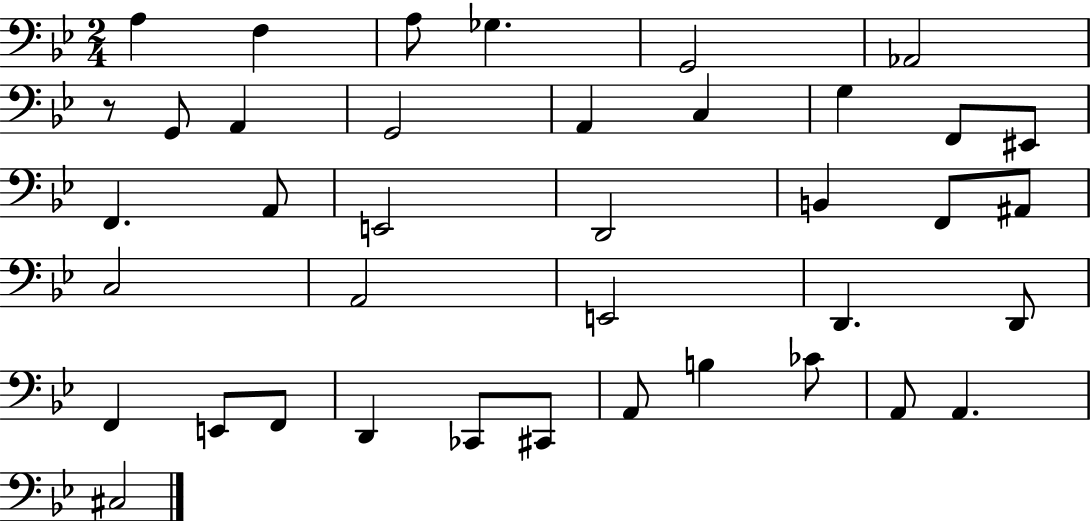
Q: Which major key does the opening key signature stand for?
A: Bb major